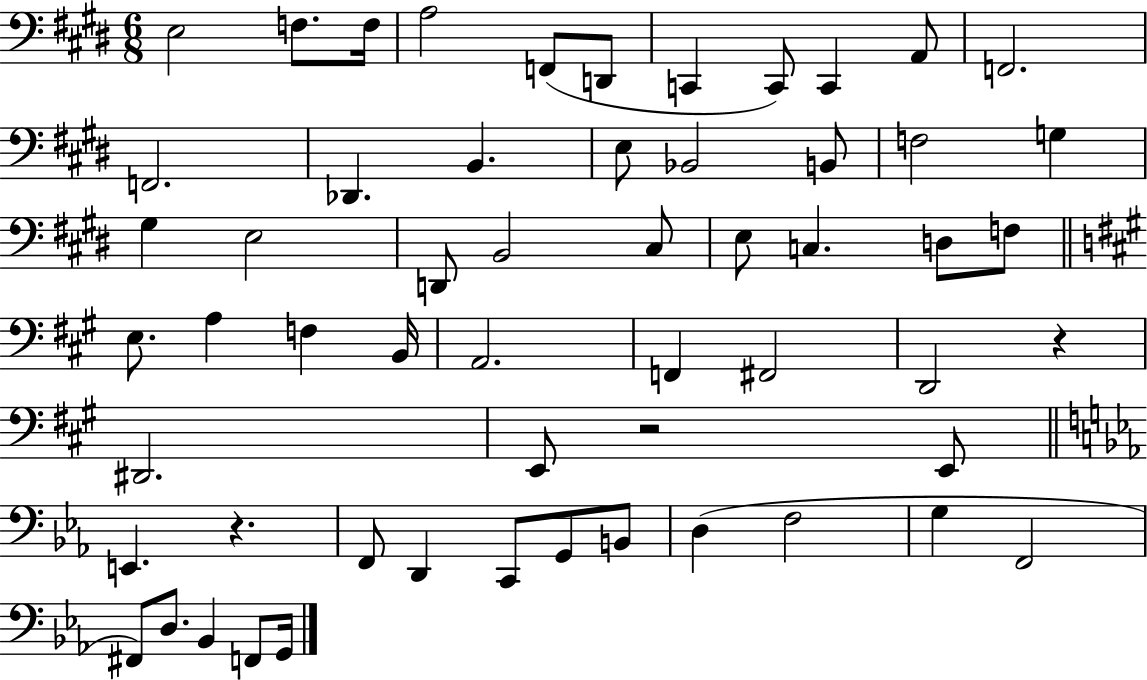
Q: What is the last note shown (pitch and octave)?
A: G2